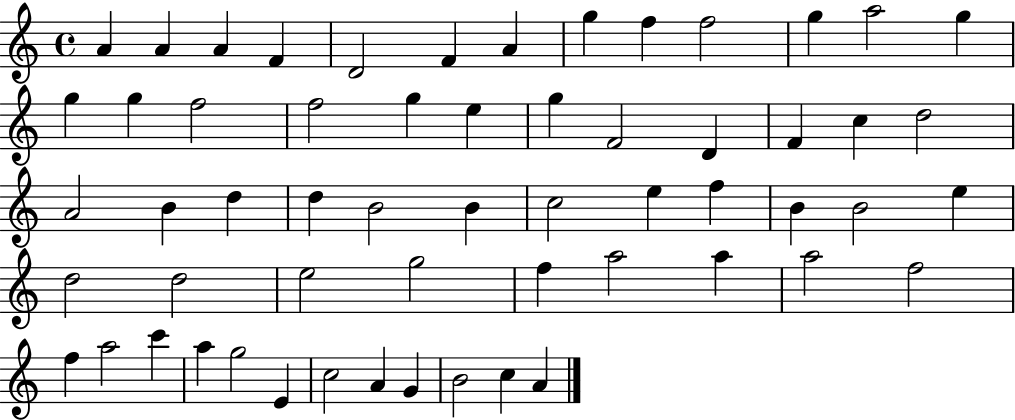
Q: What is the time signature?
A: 4/4